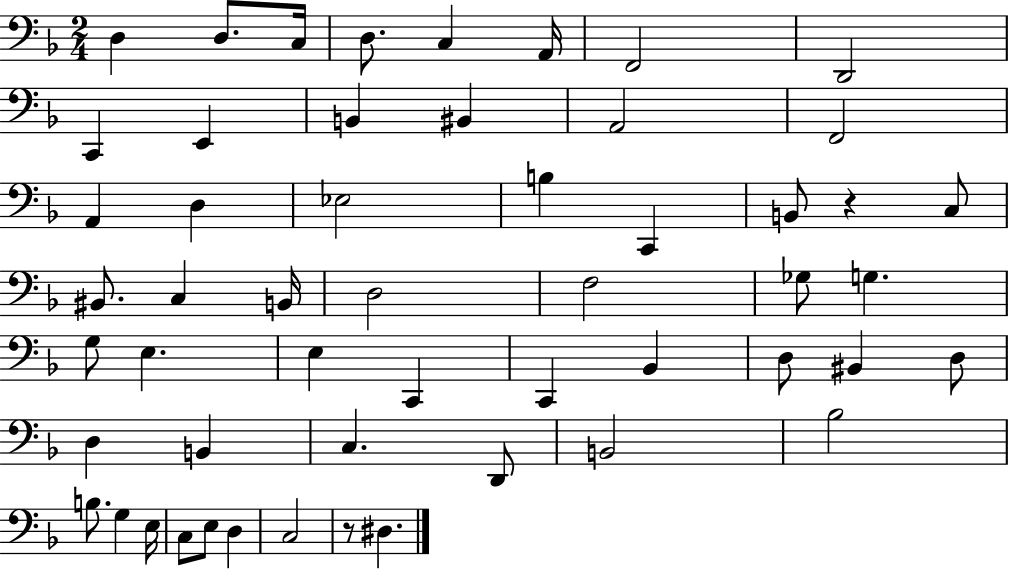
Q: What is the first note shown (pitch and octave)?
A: D3